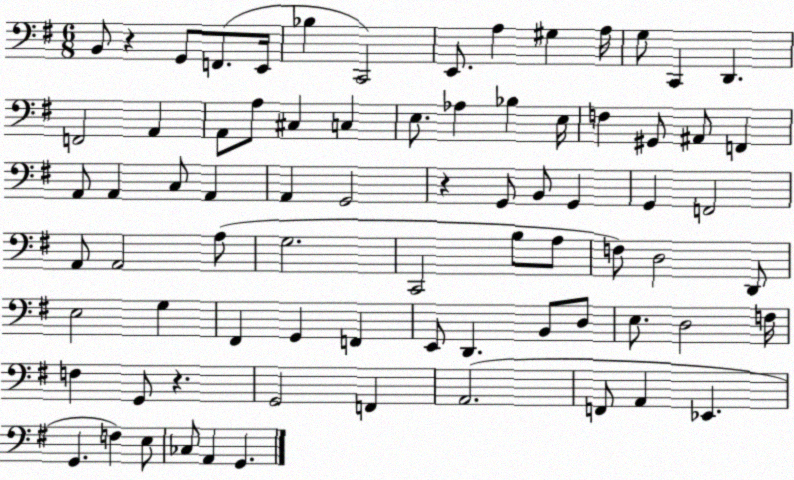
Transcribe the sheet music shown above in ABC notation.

X:1
T:
M:6/8
L:1/8
K:G clef=bass
B,, z2 G,, (=F,,3/2 E,,/2 | _B,2 C,,4) | E,,3/2 A,2 ^G,2 A,/2 | G, C,,2 D,,3 |
=F,,4 A,,2 | A,, A, ^C,2 =C,2 | E,3/2 _A,2 _B,2 E,/2 | =F,2 ^G,, ^A,, =F,,2 |
A,, A,,2 C, A,,2 | A,,2 G,,4 | z2 G,, B,, G,,2 | G,,2 =F,,4 |
A,, A,,4 (A, | G,6 | C,,4 B, A, | =F,) D,4 D,, |
E,4 G,2 | F,,2 G,,2 =F,,2 | E,, D,,3 B,, D, | E,3/2 D,4 =F,/2 |
=F,2 G,, z3 | G,,4 =F,,2 | (A,,6 | =F,, A,,2 _E,,3 |
G,,3 =F,2) E, | _C, A,,2 G,,3 |]